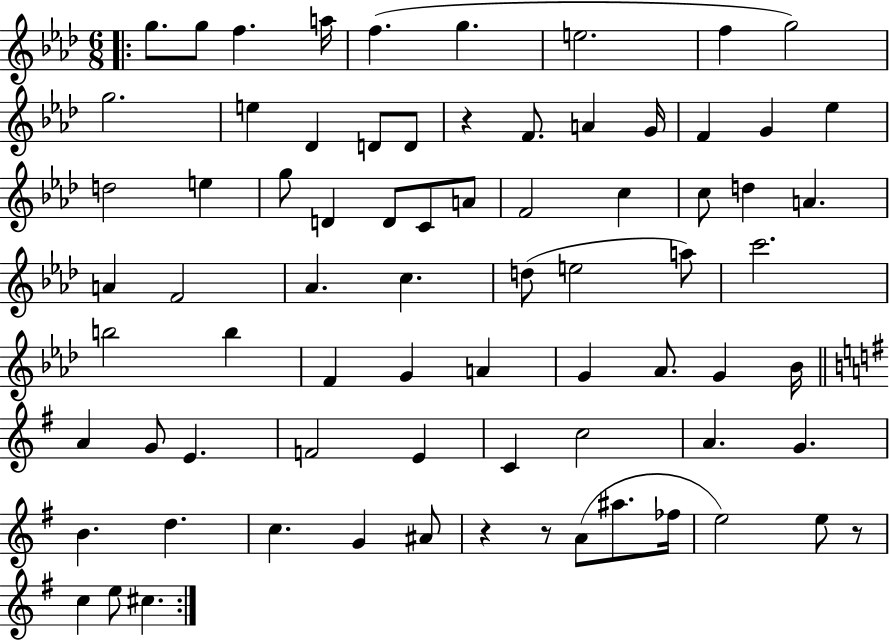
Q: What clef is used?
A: treble